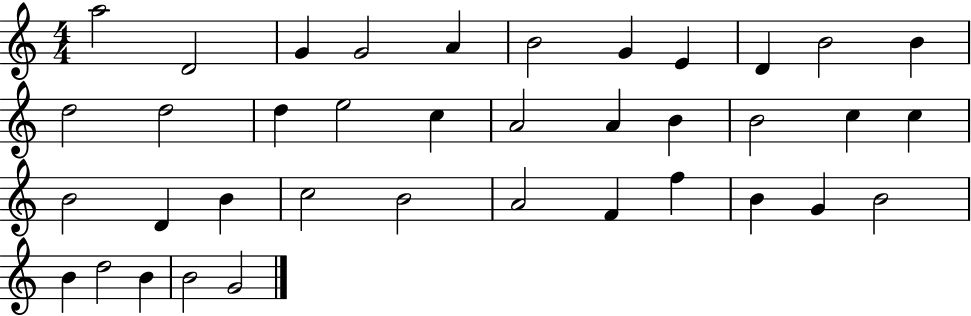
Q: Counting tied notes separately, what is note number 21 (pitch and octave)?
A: C5